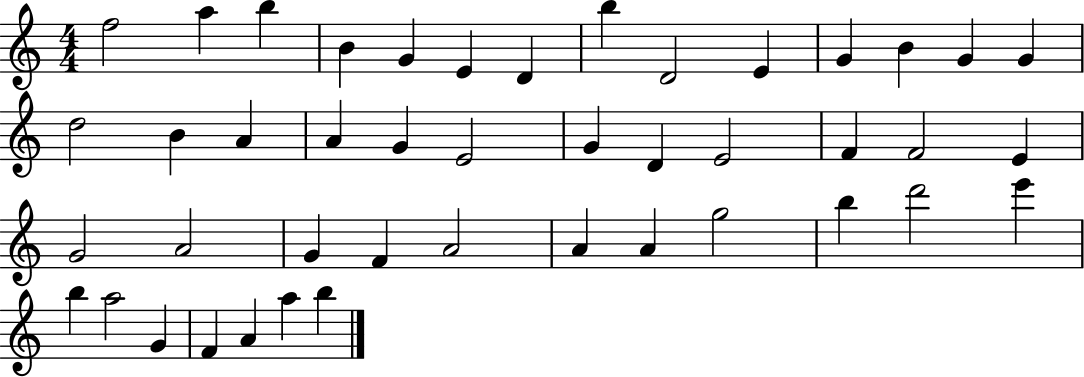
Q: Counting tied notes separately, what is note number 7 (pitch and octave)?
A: D4